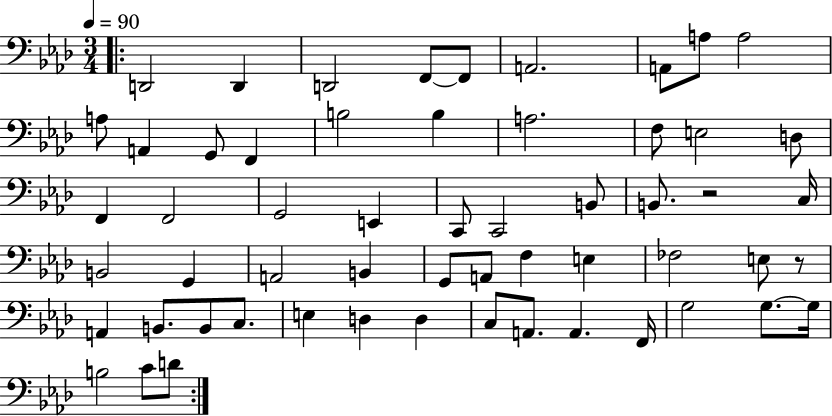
{
  \clef bass
  \numericTimeSignature
  \time 3/4
  \key aes \major
  \tempo 4 = 90
  \repeat volta 2 { \bar ".|:" d,2 d,4 | d,2 f,8~ f,8 | a,2. | a,8 a8 a2 | \break a8 a,4 g,8 f,4 | b2 b4 | a2. | f8 e2 d8 | \break f,4 f,2 | g,2 e,4 | c,8 c,2 b,8 | b,8. r2 c16 | \break b,2 g,4 | a,2 b,4 | g,8 a,8 f4 e4 | fes2 e8 r8 | \break a,4 b,8. b,8 c8. | e4 d4 d4 | c8 a,8. a,4. f,16 | g2 g8.~ g16 | \break b2 c'8 d'8 | }
}